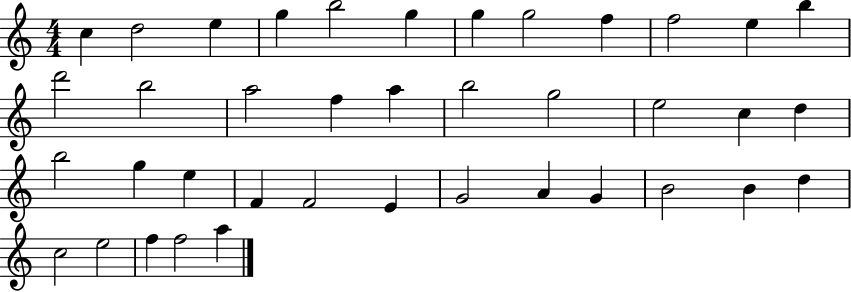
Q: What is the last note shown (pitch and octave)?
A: A5